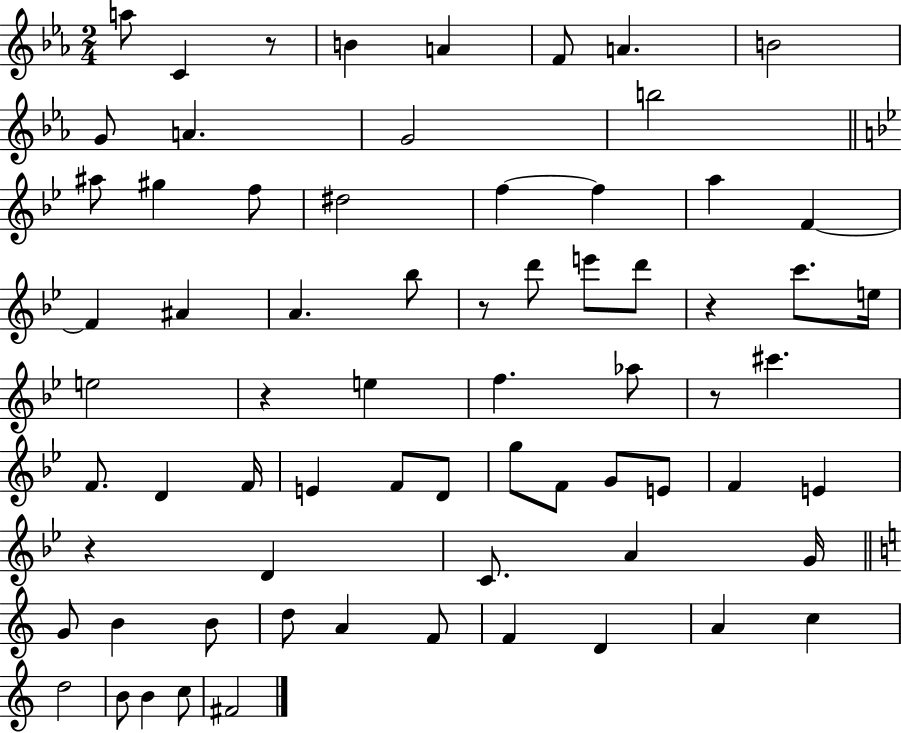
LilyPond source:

{
  \clef treble
  \numericTimeSignature
  \time 2/4
  \key ees \major
  a''8 c'4 r8 | b'4 a'4 | f'8 a'4. | b'2 | \break g'8 a'4. | g'2 | b''2 | \bar "||" \break \key bes \major ais''8 gis''4 f''8 | dis''2 | f''4~ f''4 | a''4 f'4~ | \break f'4 ais'4 | a'4. bes''8 | r8 d'''8 e'''8 d'''8 | r4 c'''8. e''16 | \break e''2 | r4 e''4 | f''4. aes''8 | r8 cis'''4. | \break f'8. d'4 f'16 | e'4 f'8 d'8 | g''8 f'8 g'8 e'8 | f'4 e'4 | \break r4 d'4 | c'8. a'4 g'16 | \bar "||" \break \key c \major g'8 b'4 b'8 | d''8 a'4 f'8 | f'4 d'4 | a'4 c''4 | \break d''2 | b'8 b'4 c''8 | fis'2 | \bar "|."
}